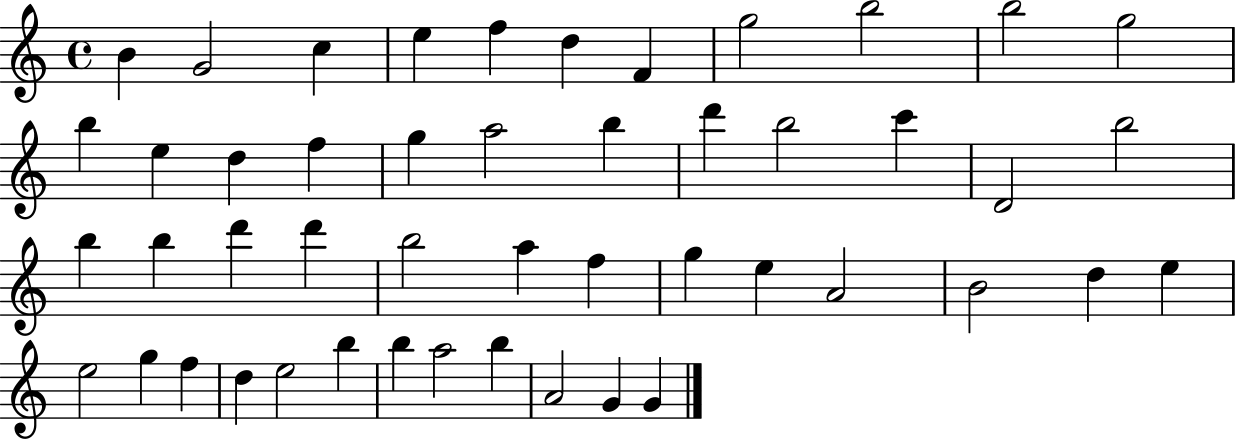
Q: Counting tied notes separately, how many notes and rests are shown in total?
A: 48